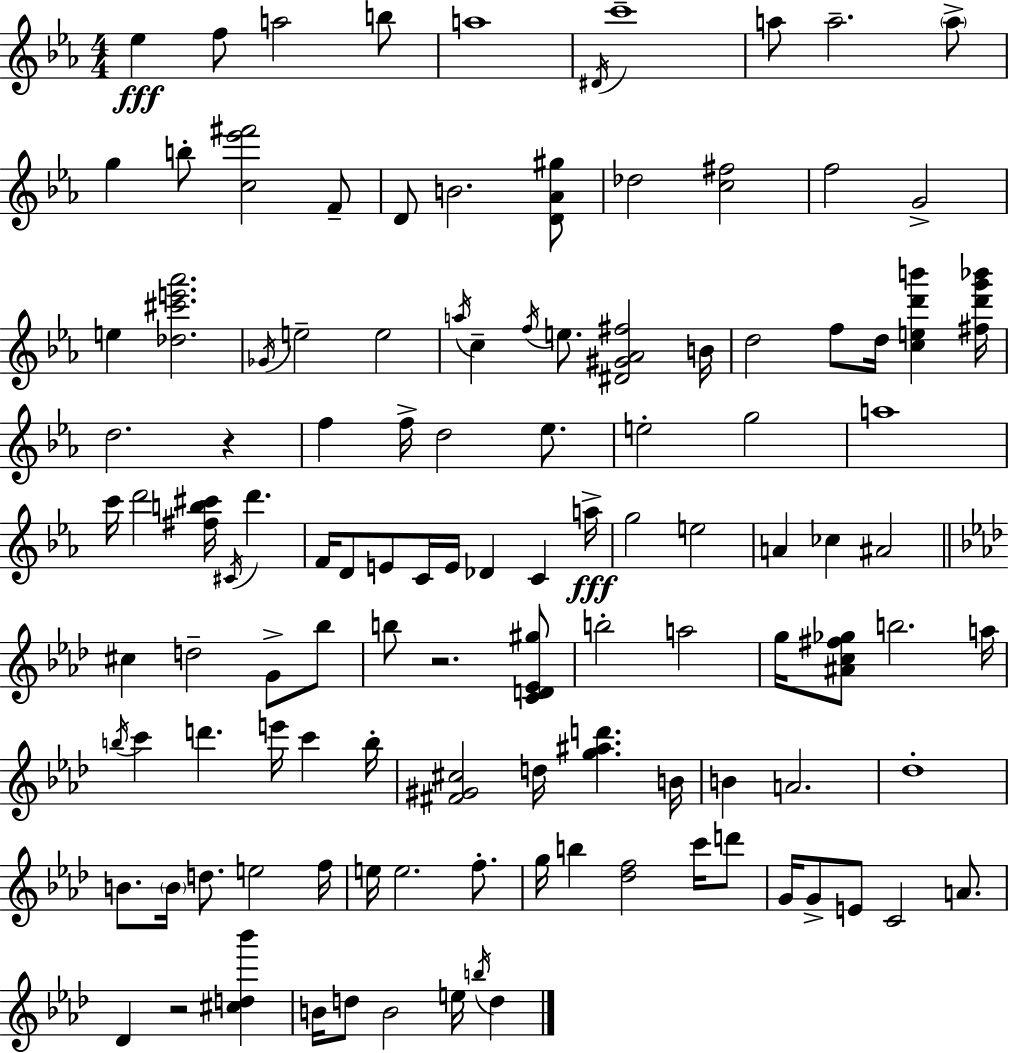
X:1
T:
M:4/4
L:1/8
K:Cm
!fff!e2 f =a4 =b | =a8 | {/^D/2} !tenuto!c'8 | =a !tenuto!=a6 !accent!=a |
g2 .=b [ce'^f']4 !tenuto!=F | D =B6 [DA^g] | _d4 [c^f]4 | f4 !accent!G4 |
=e2 [_d^c'=e'a']6 | {/_G/2} !tenuto!=e4 =e4 | {/=a/2} !tenuto!c2 {/f/2} =e3/2 [^D^G_A^f]4 =B/2 | d4 f d/2 [c=ed'=b']2 [^fd'g'_b']/2 |
d6 z2 | f2 !accent!f/2 d4 e3/2 | .=e4 g4 | =a8 |
c'/2 d'4 [^f=b^c']/2 {/^C/2} d'3 | F/2 D =E C/2 =E/2 _D2 C2 !fff!!accent!=a/2 | g4 =e4 | =A2 _c2 ^A4 ||
K:Ab
^c2 !tenuto!=d4 !accent!G b | =b z6 [C=DE^g] | .=b4 =a4 | g/2 [^Ac^f_g] =b6 =a/2 |
{/=b/2} c'2 =d'3 =e'/2 c'2 .=b/2 | [^F^G^c]4 =d/2 [=g^a=d']3 =B/2 | =B2 =A6 | .d8 |
=B3/2 =B/2 =d3/2 =e4 f/2 | =e/2 =e6 .f3/2 | g/2 =b2 [df]4 c'/2 =d' | G/2 !accent!G =E C4 =A3/2 |
D2 z4 [^c=db']2 | =B/2 =d =B4 =e/2 {/=b/2} =d2 |]